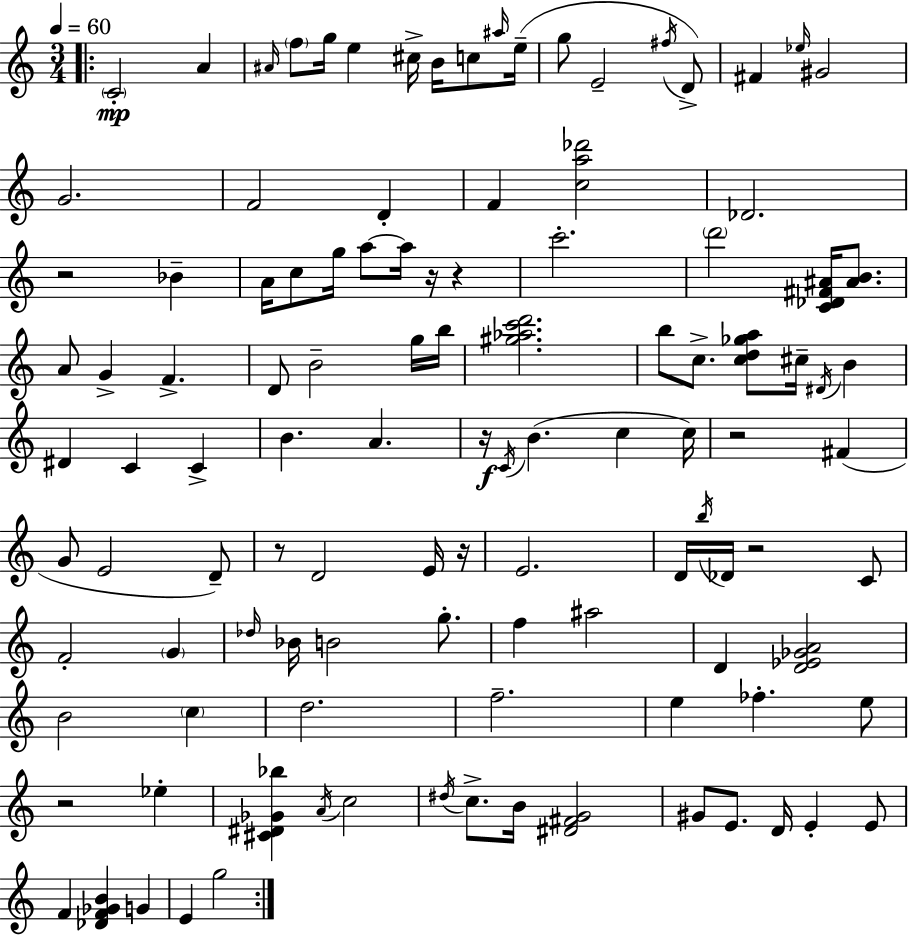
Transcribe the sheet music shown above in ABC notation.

X:1
T:
M:3/4
L:1/8
Q:1/4=60
K:Am
|: !mp!.C4 A2 | {^A/2} f g/2 e2 !accent!^c/2 B/2 =c {^a/2} (!tenuto!e/2 | g !tenuto!E4 {/^f/2} !accent!D) | ^F2 {_e/2} ^G4 |
G6 | F4 .D2 | F2 [ca_d']4 | _D6 |
z4 !tenuto!_B2 | A/2 c g/2 a- a/2 z/2 z2 | .c'6 | d'4 [C_D^F^A]/2 [^AB]3/2 |
A !accent!G2 !accent!F3 | D !tenuto!B4 g/2 b/2 | [^g_ac'd']6 | b !accent!c3/2 [cd_ga] !tenuto!^c/2 {/^D/2} B2 |
^D2 C2 !accent!C2 | B3 A3 | !f!z/2 {/C/2} (B3 c2 c/2) | z4 (^F2 |
G E4 !tenuto!D) | z D4 E/2 z/2 | E6 | D/2 {/b/2} _D/2 z4 C |
.F4 G2 | {_d/2} _B/2 =B4 .g3/2 | f2 ^a4 | D2 [D_E_GA]4 |
B4 c2 | d6 | !tenuto!f6 | e2 ._f3 e |
z4 ._e2 | [^C^D_G_b]2 {/A/2} =c4 | {/^d/2} !accent!c3/2 B/2 [^D^FG]4 | ^G E3/2 D/2 .E2 E |
F2 [_DF_GB]2 =G2 | E2 g4 :|